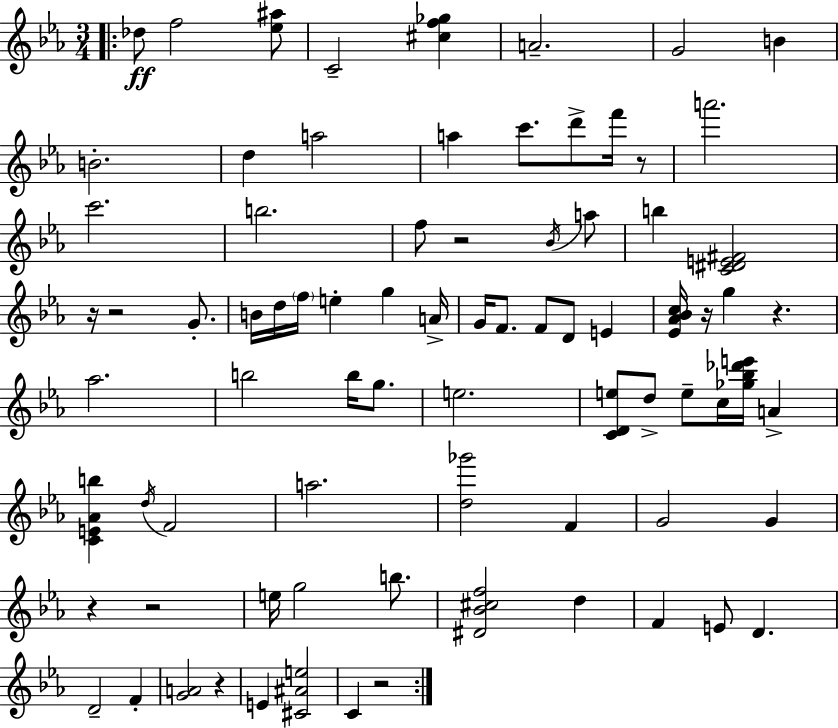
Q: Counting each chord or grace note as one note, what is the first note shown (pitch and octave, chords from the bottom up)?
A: Db5